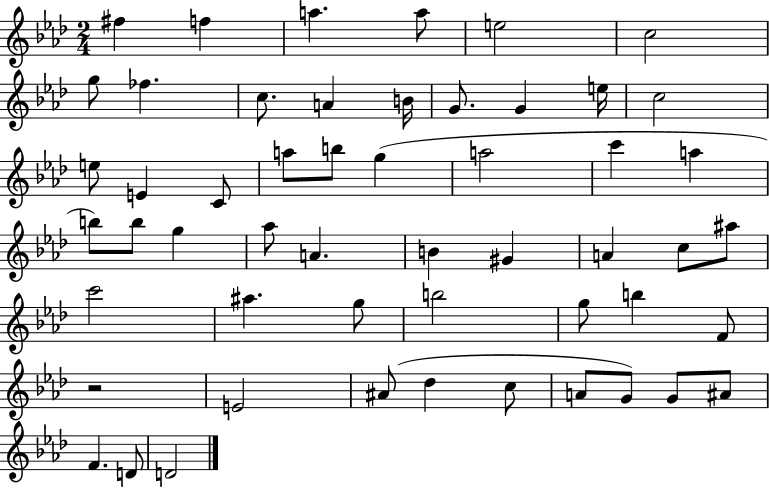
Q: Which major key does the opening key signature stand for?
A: Ab major